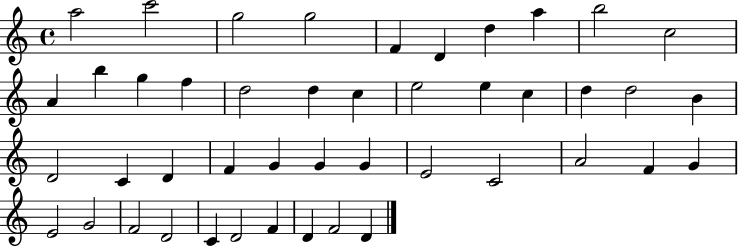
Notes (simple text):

A5/h C6/h G5/h G5/h F4/q D4/q D5/q A5/q B5/h C5/h A4/q B5/q G5/q F5/q D5/h D5/q C5/q E5/h E5/q C5/q D5/q D5/h B4/q D4/h C4/q D4/q F4/q G4/q G4/q G4/q E4/h C4/h A4/h F4/q G4/q E4/h G4/h F4/h D4/h C4/q D4/h F4/q D4/q F4/h D4/q